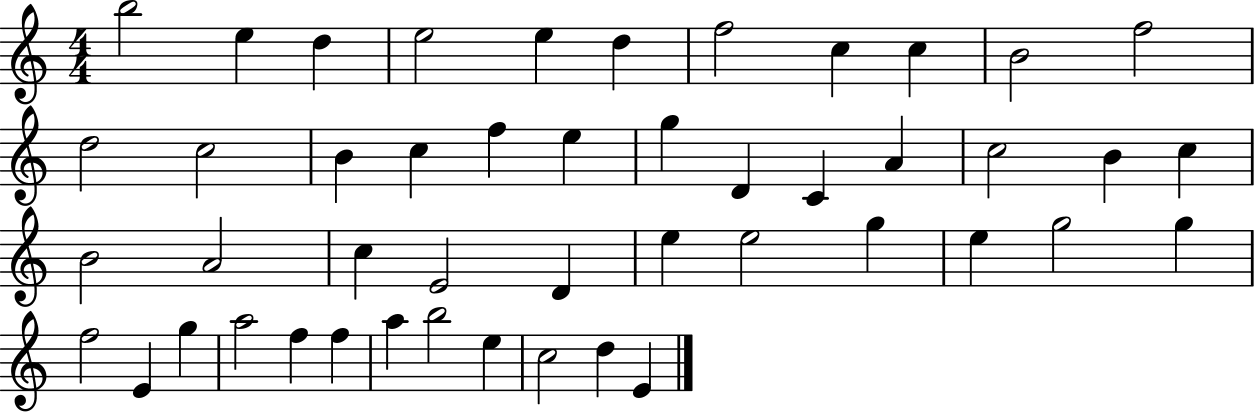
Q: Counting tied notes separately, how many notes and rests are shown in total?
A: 47